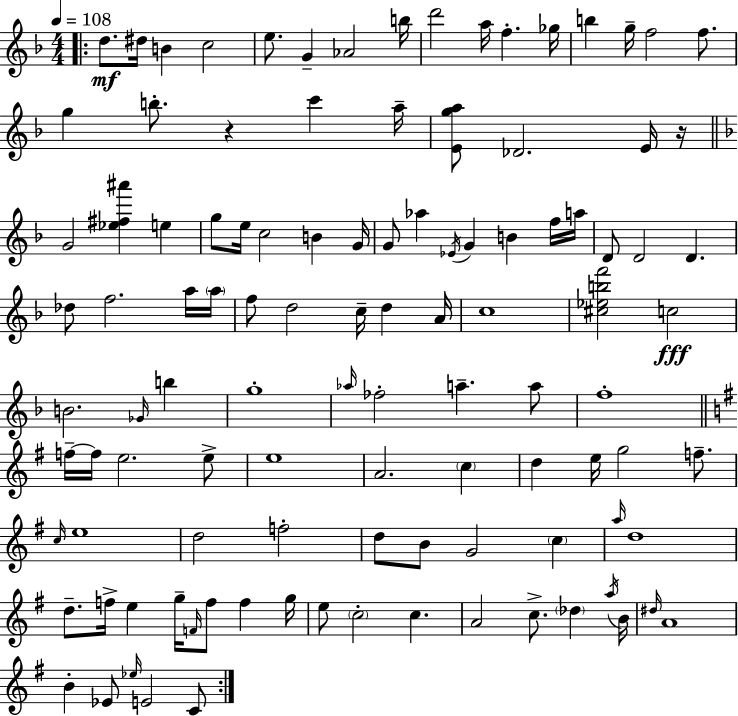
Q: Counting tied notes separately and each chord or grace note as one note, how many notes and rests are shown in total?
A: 108